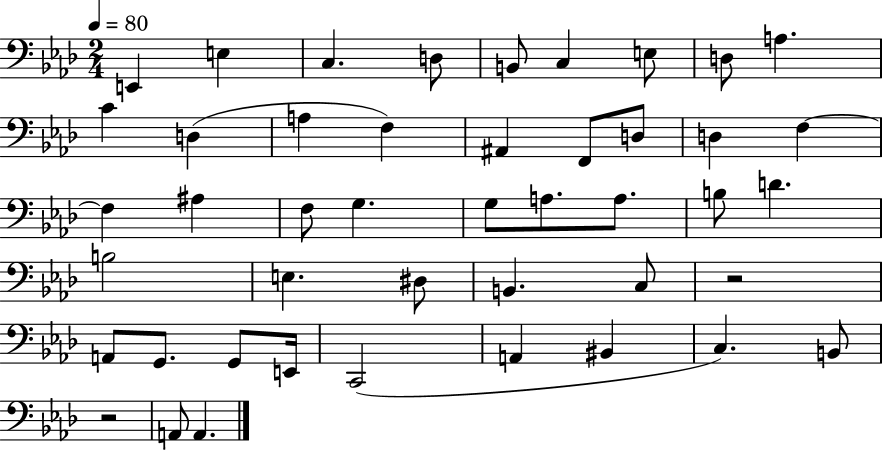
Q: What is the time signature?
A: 2/4